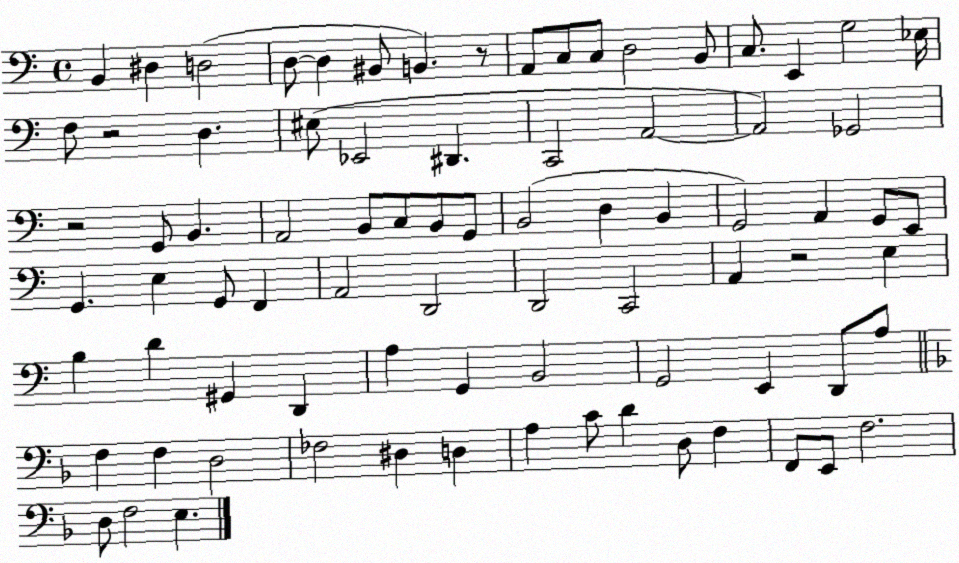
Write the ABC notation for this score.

X:1
T:
M:C
L:1/8
K:C clef=bass
B,,2 ^D,2 (=D,4 | D,- D,2 ^B,, =B,,3) z | A,, C, C, D,4 B,, | C,3/2 E,,2 G,4 _E,/2 |
F, z4 D,3 | (^E, _E,,4 ^D,,3 | C,,4 A,,4- | A,,4) _G,,4 |
z4 G,, B,,3 | A,,4 B,, C, B,, G,, | (B,,4 D,2 B,,2 | G,,4) A,,2 G,, E,, |
G,,3 E,2 G,, F,,2 | A,,4 D,,4 | D,,4 C,,4 | A,,2 z4 E,2 |
B,2 D2 ^G,,2 D,,2 | A,2 G,,2 B,,4 | G,,4 E,,2 D,, A, ||
K:Dm clef=bass
F,2 F,2 D,4 | _F,4 ^D,2 =D,2 | A,2 C D2 D, F,2 | F,, E,, F,6 |
D, F,4 E,3 |]